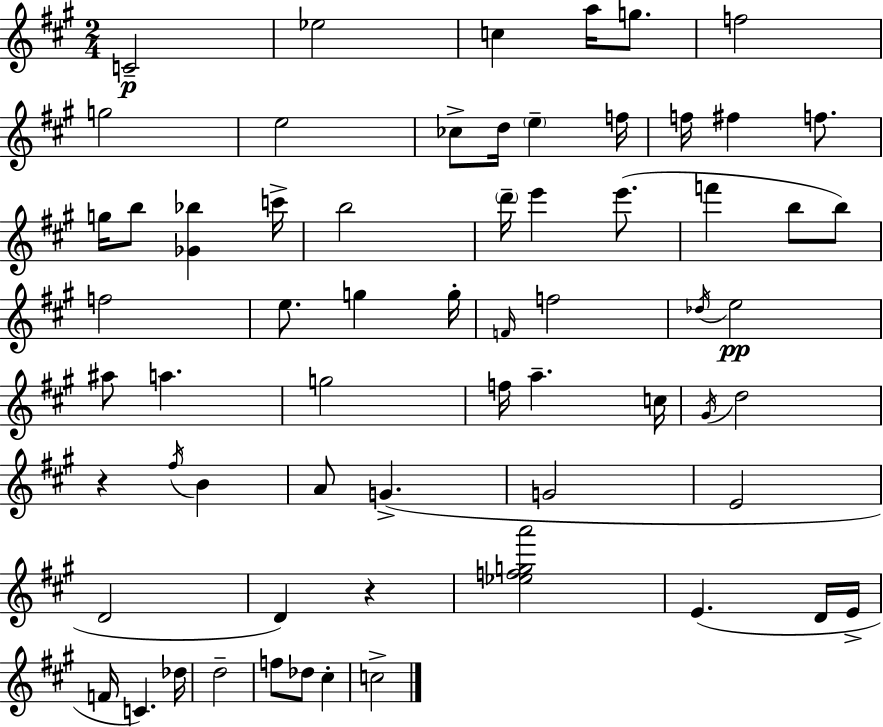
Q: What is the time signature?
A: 2/4